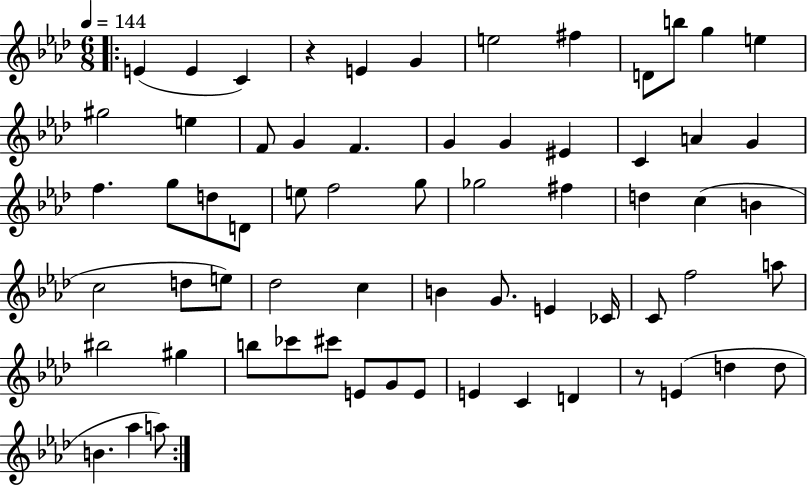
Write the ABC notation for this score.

X:1
T:
M:6/8
L:1/8
Q:1/4=144
K:Ab
|: (=E2 =E2 C2) | z2 =E2 G2 | =e4 ^f2 | =D =b g2 =e2 |
^g4 =e2 | F G2 F3 | G2 G2 ^E2 | C2 =A2 G2 |
f3 g =d =D | =e f4 g | _g4 ^f2 | =d2 (c2 =B2 |
c4 =d =e) | d4 c2 | =B2 G3/2 =E2 _C/2 | C f4 =a |
^b4 ^g2 | =b _c' ^c' =E G =E | =E2 C2 =D2 | z (=E2 =d2 =d |
=B3 a2 =a) :|